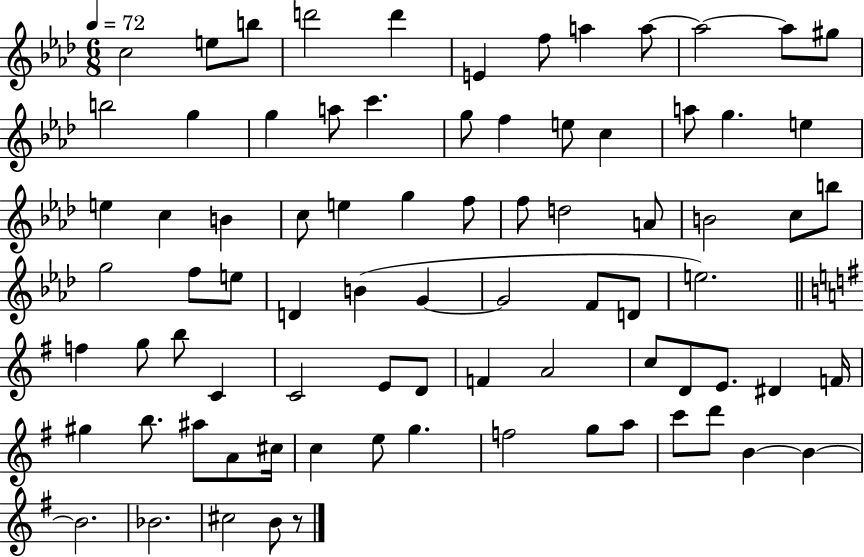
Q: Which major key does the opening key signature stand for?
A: Ab major